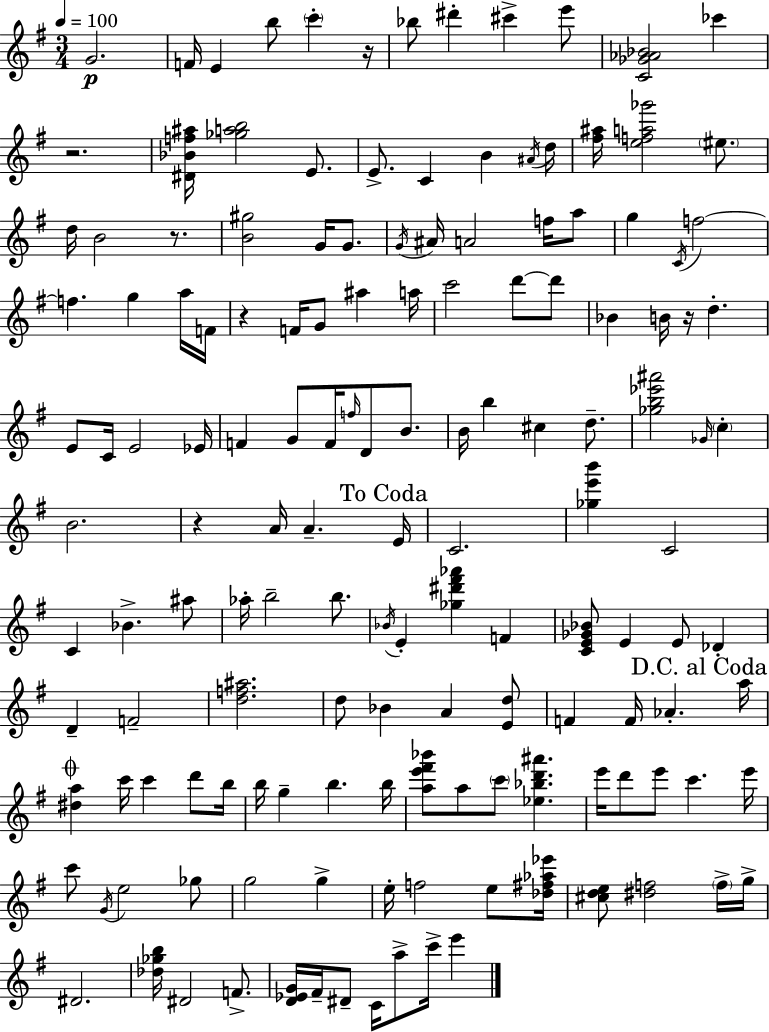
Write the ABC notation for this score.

X:1
T:
M:3/4
L:1/8
Q:1/4=100
K:G
!p!G6 | =F/2 E2 b .c'2 z/2 | _b .^d'2 !accent!^c'2 e' | [C_G_A_B]4 _c'2 |
z6 | [^D_B=f^a]/2 [_g=a=b]4 E3/2 | !accent!E3/2 C2 B2 {/^A/2} d/2 | [f^a]/2 [e=f=a_g']4 ^e3/2 |
d/2 B4 z3/2 | [B^g]4 =G/2 =G3/2 | {/G/2} ^A/2 =A4 =f/2 =a | g2 {/C/2} =f4- |
=f3 g2 a/2 =F/2 | z2 =F/2 G ^a2 =a/2 | c'4 d'- d' | _B2 =B/2 z/2 .d3 |
E C/2 E4 _E/2 | =F2 G =F/2 {=f/2} D B3/2 | B/2 b2 ^c2 !tenuto!d3/2 | [_gb_e'^a']4 {_G/2} .c2 |
B6 | z2 A/2 !tenuto!A3 E/2 "^To Coda"| C6 | [_ge'b']2 C4 |
C2 !accent!_B3 ^a | ._a/2 !tenuto!b4 b3/2 | {/_B/2} .E2 [_g^d'f'_a']2 =F2 | [CE_G_B] E2 E ._D2 |
!tenuto!D2 !tenuto!=F4 | [d=f^a]6 | d _B2 A2 [Ed] | =F2 =F/2 ._A3 =a/2 "^D.C. al Coda"|
!coda![^da]2 c'/2 c'2 =d' b/2 | b/2 !tenuto!g2 b3 b/2 | [ae'f'_b'] a c' [_e_bd'^a']3 | e'/2 d' e' c'3 e'/2 |
c' {/G/2} e4 _g | g4 !accent!g2 | .e/2 =f4 e [_d^f_a_e']/2 | [^cde] [^d=f]4 !accent!=f/2 !accent!g/2 |
^D6 | [_d_gb]/2 ^D4 !accent!=F3/2 | [D_EG]/2 !tenuto!F/2 !tenuto!^D C/2 !accent!a !accent!c'/2 =e'2 |]